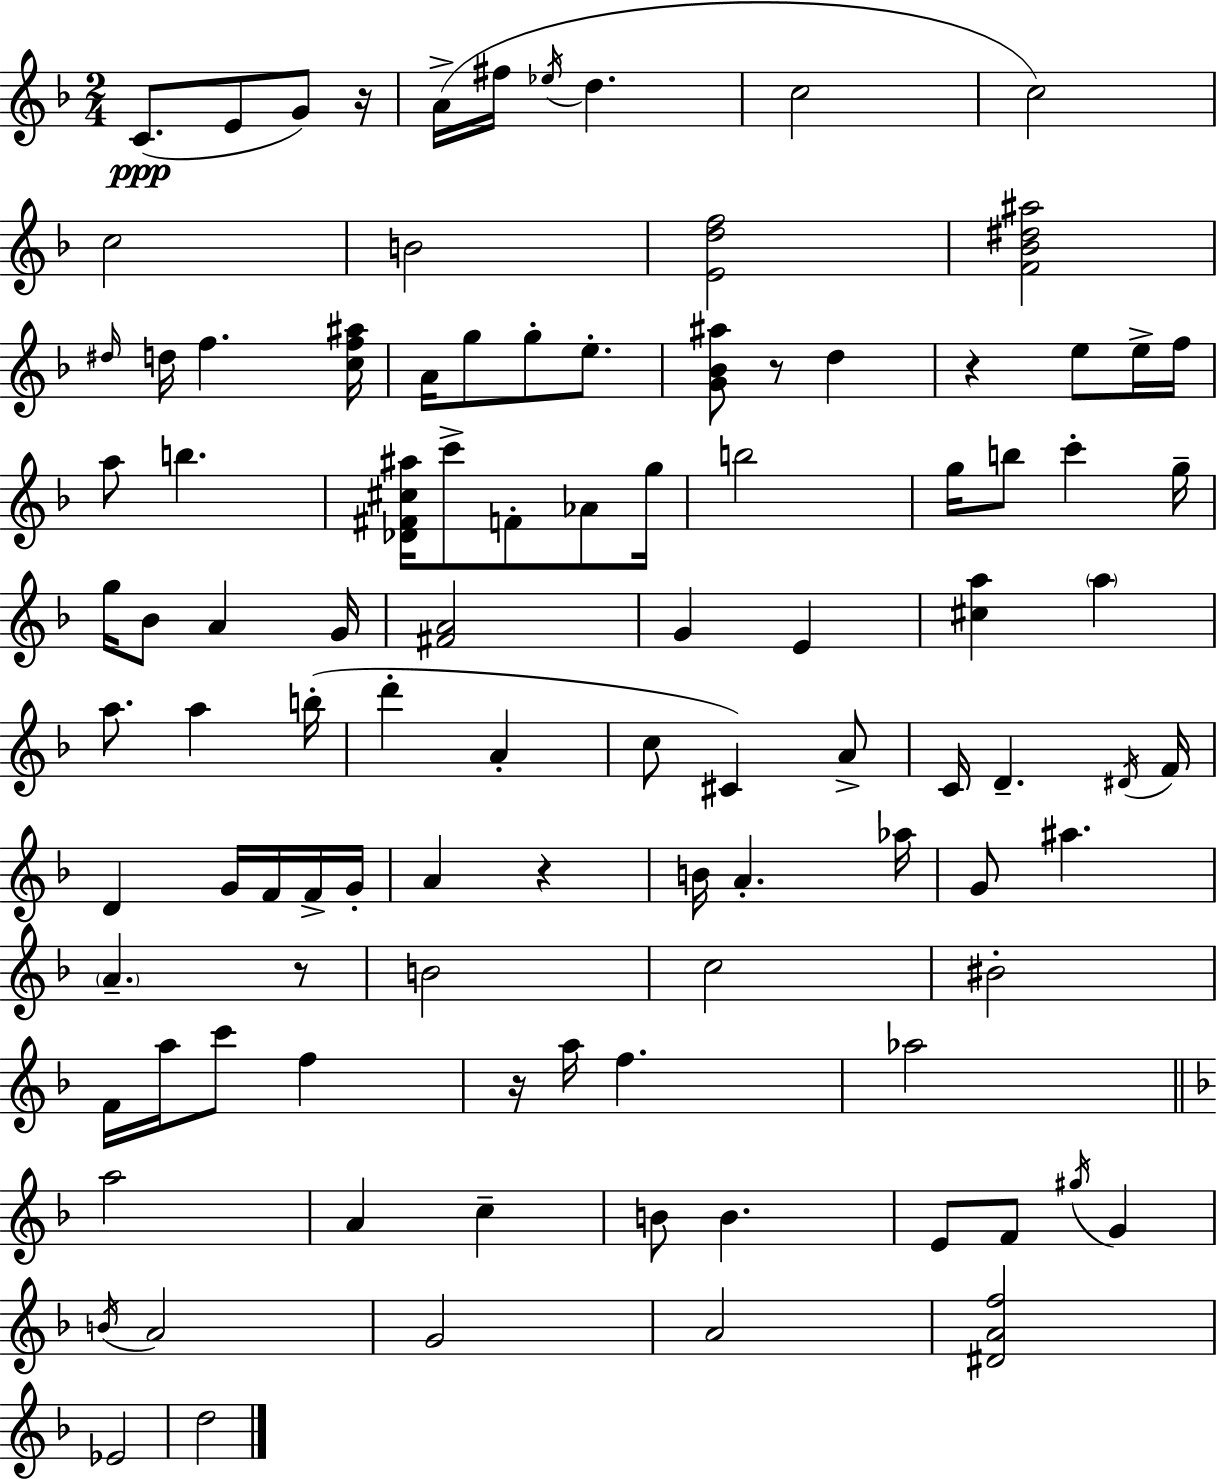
C4/e. E4/e G4/e R/s A4/s F#5/s {Eb5/s} D5/q. C5/h C5/h C5/h B4/h [E4,D5,F5]/h [F4,Bb4,D#5,A#5]/h {D#5/s} D5/s F5/q. [C5,F5,A#5]/s A4/s G5/e G5/e E5/e. [G4,Bb4,A#5]/e R/e D5/q R/q E5/e E5/s F5/s A5/e B5/q. [Db4,F#4,C#5,A#5]/s C6/e F4/e Ab4/e G5/s B5/h G5/s B5/e C6/q G5/s G5/s Bb4/e A4/q G4/s [F#4,A4]/h G4/q E4/q [C#5,A5]/q A5/q A5/e. A5/q B5/s D6/q A4/q C5/e C#4/q A4/e C4/s D4/q. {D#4/s} F4/s D4/q G4/s F4/s F4/s G4/s A4/q R/q B4/s A4/q. Ab5/s G4/e A#5/q. A4/q. R/e B4/h C5/h B#4/h F4/s A5/s C6/e F5/q R/s A5/s F5/q. Ab5/h A5/h A4/q C5/q B4/e B4/q. E4/e F4/e {G#5/s} G4/q {B4/s} A4/h G4/h A4/h [D#4,A4,F5]/h Eb4/h D5/h